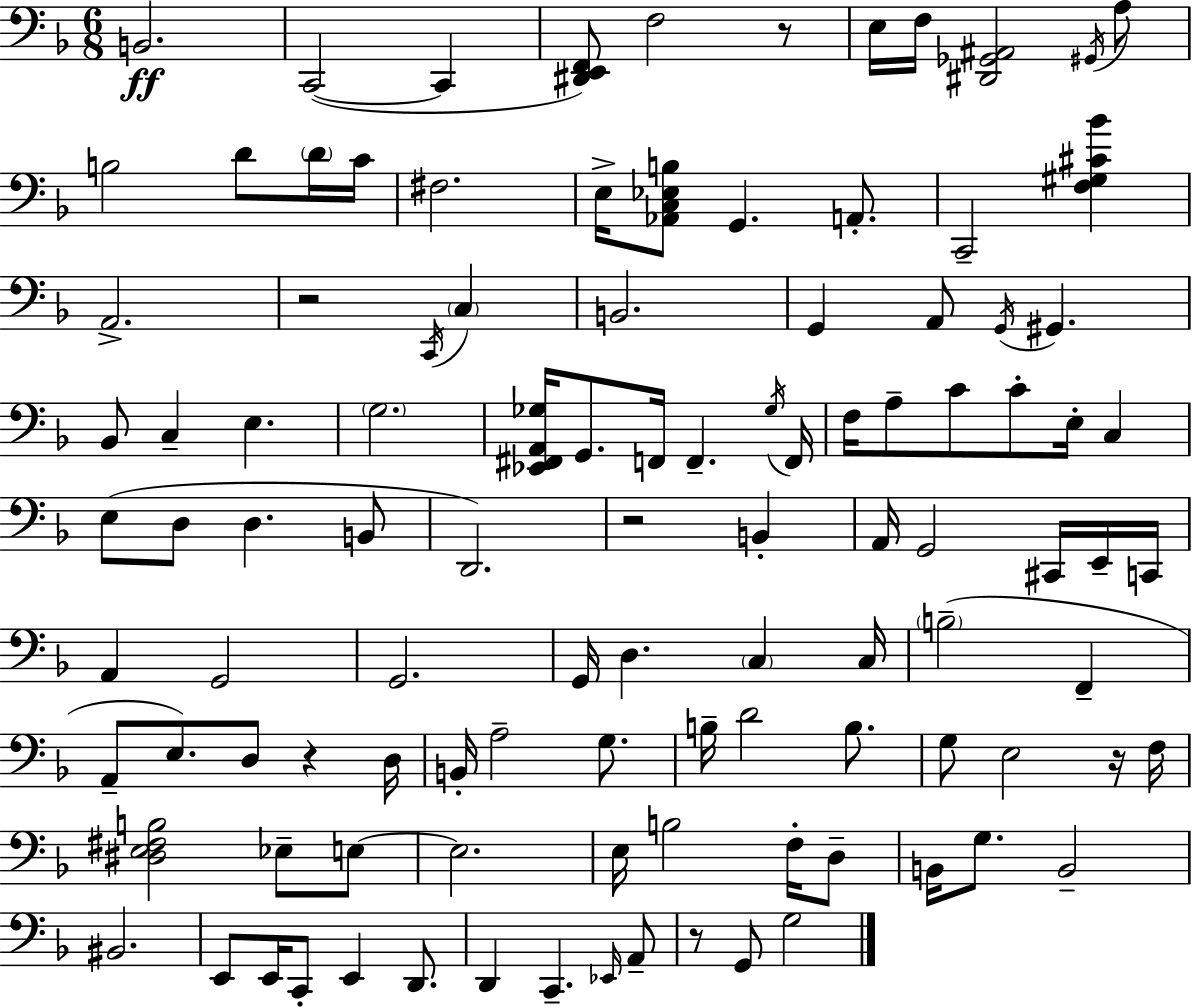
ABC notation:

X:1
T:
M:6/8
L:1/8
K:F clef=bass
!ff!=B,,6 | (C,,4- C,,2 | [^D,,E,,F,,]) F,4 z | E,/2 F,/2 [^D,,_G,,^A,,]4 {/^G,,/2} =A, |
=B,4 D D/2 C/2 | ^F,6 | !accent!E,/2 [_A,,C,_E,=B,] G,,3 .=A,,3/2 | !tenuto!C,,4 [F,^G,^CB]2 |
!accent!A,,6 | z4 {/C,,/2} C,2 | =B,,6 | G,,2 A,, {/G,,/2} ^G,,3 |
B,, !tenuto!C,2 E,3 | G,6 | [_E,,^F,,A,,_G,]/2 =G,,3/2 =F,,/2 !tenuto!=F,,3 {/_G,/2} =F,,/2 | F,/2 !tenuto!A, C .C .E,/2 C,2 |
(E, D, D,3 =B,, | D,,6) | z4 .=B,,2 | A,,/2 G,,4 ^C,,/2 !tenuto!E,,/2 =C,,/2 |
A,,2 G,,4 | G,,6 | G,,/2 D,3 C,2 C,/2 | (!tenuto!=B,4 !tenuto!F,,2 |
!tenuto!A,, E,3/2) D, z2 D,/2 | .=B,,/2 !tenuto!A,4 G,3/2 | !tenuto!=B,/2 D4 =B,3/2 | G, E,4 z/2 F,/2 |
[^D,E,^F,=B,]4 !tenuto!_E, =E,- | E,6 | E,/2 =B,4 .F,/2 !tenuto!D, | =B,,/2 G,3/2 !tenuto!=B,,4 |
^B,,6 | E,, E,,/2 .C,, E,,2 D,,3/2 | D,,2 !tenuto!C,,3 {_E,,/2} !tenuto!A,, | z G,, G,4 |]